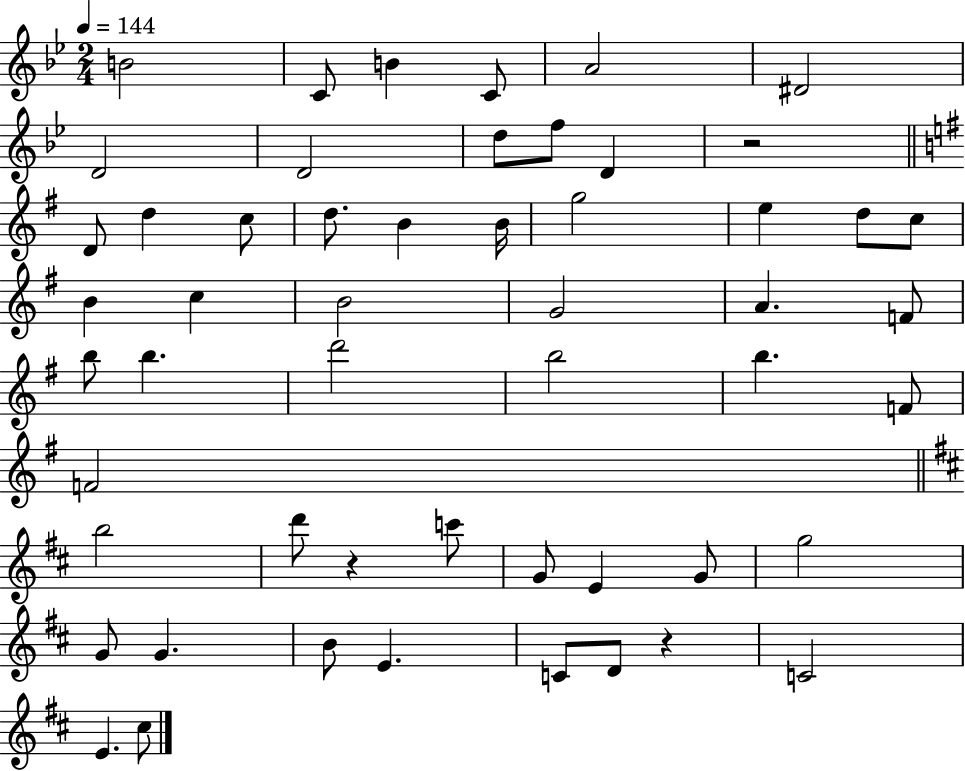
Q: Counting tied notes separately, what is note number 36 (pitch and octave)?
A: D6